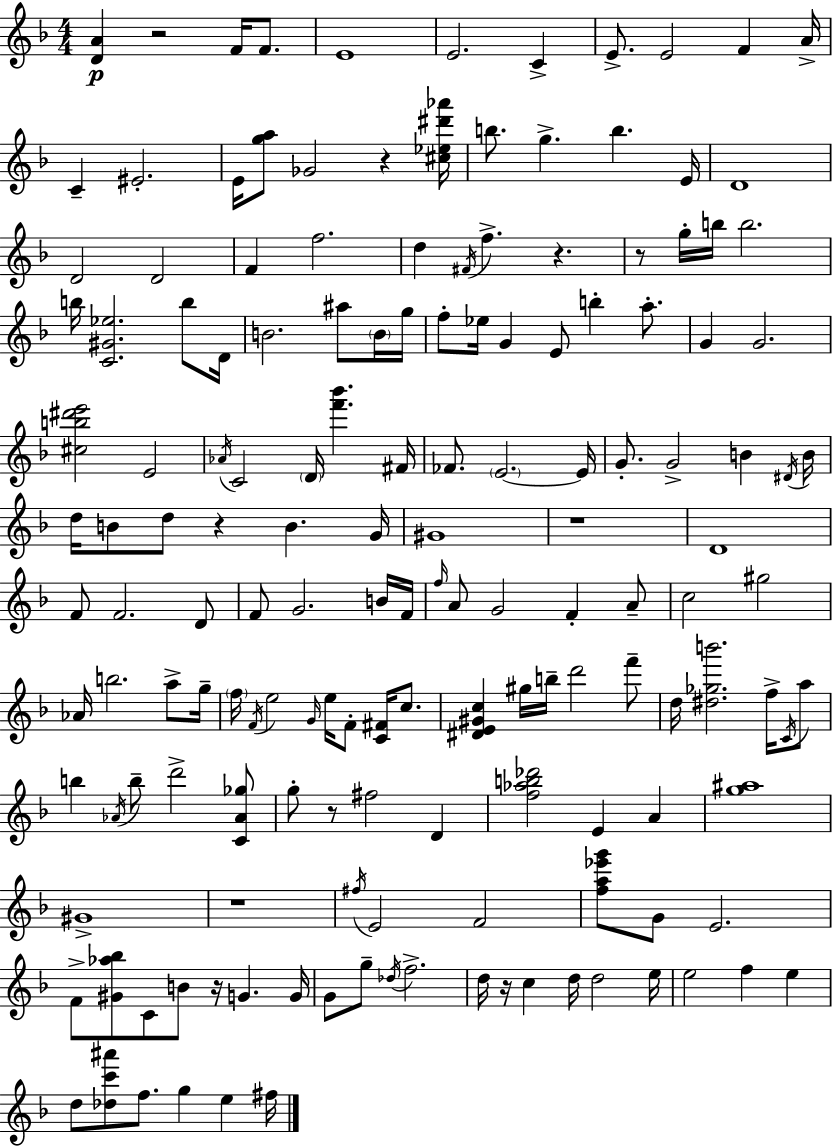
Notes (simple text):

[D4,A4]/q R/h F4/s F4/e. E4/w E4/h. C4/q E4/e. E4/h F4/q A4/s C4/q E#4/h. E4/s [G5,A5]/e Gb4/h R/q [C#5,Eb5,D#6,Ab6]/s B5/e. G5/q. B5/q. E4/s D4/w D4/h D4/h F4/q F5/h. D5/q {F#4/s} F5/q. R/q. R/e G5/s B5/s B5/h. B5/s [C4,G#4,Eb5]/h. B5/e D4/s B4/h. A#5/e B4/s G5/s F5/e Eb5/s G4/q E4/e B5/q A5/e. G4/q G4/h. [C#5,B5,D#6,E6]/h E4/h {Ab4/s} C4/h D4/s [F6,Bb6]/q. F#4/s Fb4/e. E4/h. E4/s G4/e. G4/h B4/q {D#4/s} B4/s D5/s B4/e D5/e R/q B4/q. G4/s G#4/w R/w D4/w F4/e F4/h. D4/e F4/e G4/h. B4/s F4/s {F5/s} A4/e G4/h F4/q A4/e C5/h G#5/h Ab4/s B5/h. A5/e G5/s F5/s {F4/s} E5/h {G4/s} E5/s F4/e [C4,F#4]/s C5/e. [D#4,E4,G#4,C5]/q G#5/s B5/s D6/h F6/e D5/s [D#5,Gb5,B6]/h. F5/s {C4/s} A5/e B5/q {Ab4/s} B5/e D6/h [C4,Ab4,Gb5]/e G5/e R/e F#5/h D4/q [F5,Ab5,B5,Db6]/h E4/q A4/q [G5,A#5]/w G#4/w R/w {F#5/s} E4/h F4/h [F5,A5,Eb6,G6]/e G4/e E4/h. F4/e [G#4,Ab5,Bb5]/e C4/e B4/e R/s G4/q. G4/s G4/e G5/e {Db5/s} F5/h. D5/s R/s C5/q D5/s D5/h E5/s E5/h F5/q E5/q D5/e [Db5,C6,A#6]/e F5/e. G5/q E5/q F#5/s